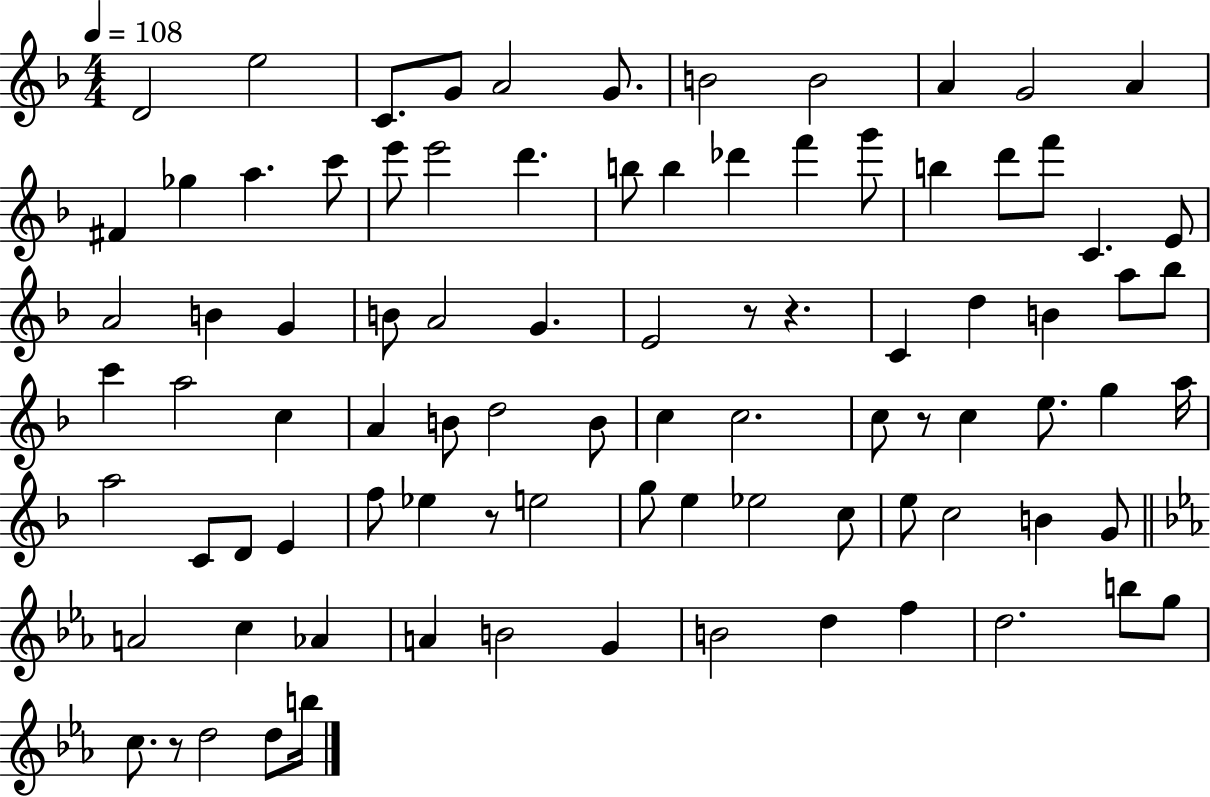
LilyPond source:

{
  \clef treble
  \numericTimeSignature
  \time 4/4
  \key f \major
  \tempo 4 = 108
  d'2 e''2 | c'8. g'8 a'2 g'8. | b'2 b'2 | a'4 g'2 a'4 | \break fis'4 ges''4 a''4. c'''8 | e'''8 e'''2 d'''4. | b''8 b''4 des'''4 f'''4 g'''8 | b''4 d'''8 f'''8 c'4. e'8 | \break a'2 b'4 g'4 | b'8 a'2 g'4. | e'2 r8 r4. | c'4 d''4 b'4 a''8 bes''8 | \break c'''4 a''2 c''4 | a'4 b'8 d''2 b'8 | c''4 c''2. | c''8 r8 c''4 e''8. g''4 a''16 | \break a''2 c'8 d'8 e'4 | f''8 ees''4 r8 e''2 | g''8 e''4 ees''2 c''8 | e''8 c''2 b'4 g'8 | \break \bar "||" \break \key ees \major a'2 c''4 aes'4 | a'4 b'2 g'4 | b'2 d''4 f''4 | d''2. b''8 g''8 | \break c''8. r8 d''2 d''8 b''16 | \bar "|."
}